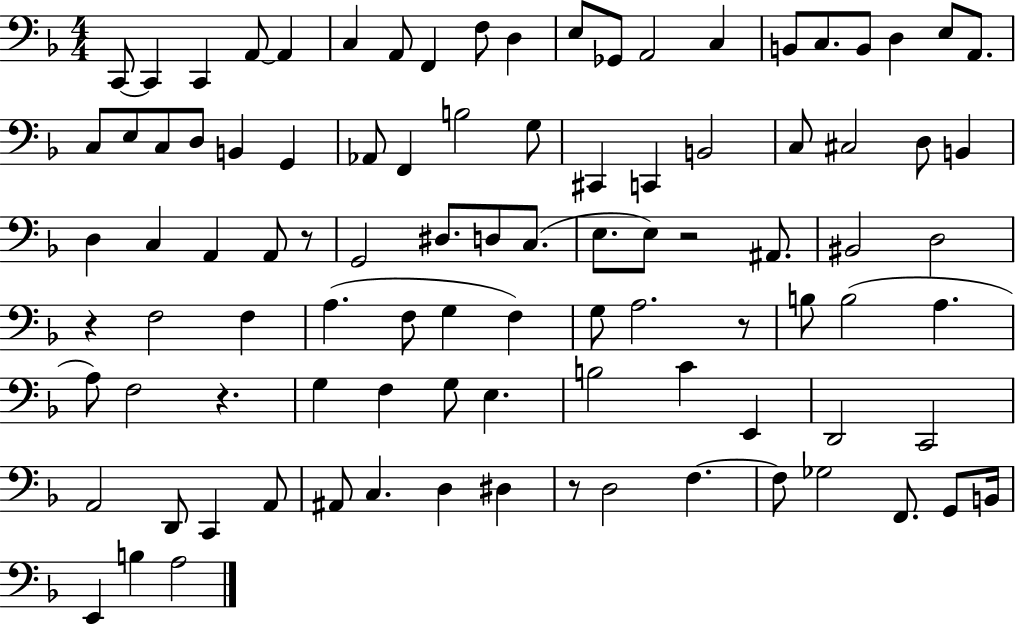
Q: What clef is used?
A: bass